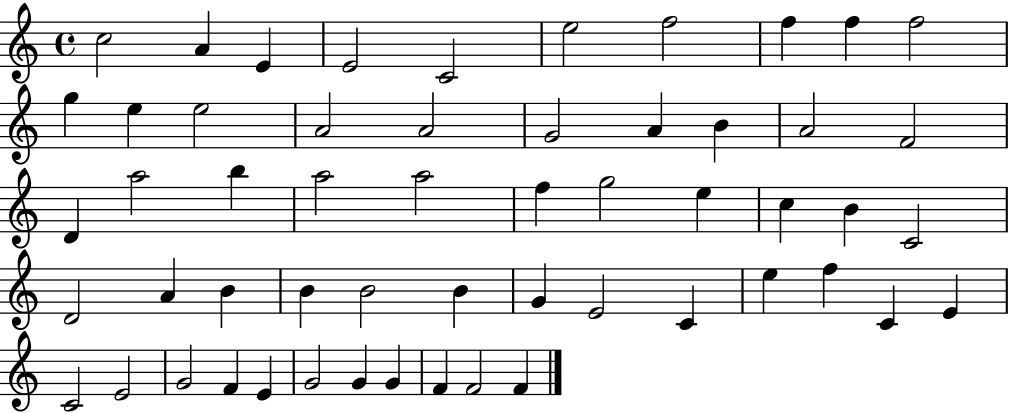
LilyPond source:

{
  \clef treble
  \time 4/4
  \defaultTimeSignature
  \key c \major
  c''2 a'4 e'4 | e'2 c'2 | e''2 f''2 | f''4 f''4 f''2 | \break g''4 e''4 e''2 | a'2 a'2 | g'2 a'4 b'4 | a'2 f'2 | \break d'4 a''2 b''4 | a''2 a''2 | f''4 g''2 e''4 | c''4 b'4 c'2 | \break d'2 a'4 b'4 | b'4 b'2 b'4 | g'4 e'2 c'4 | e''4 f''4 c'4 e'4 | \break c'2 e'2 | g'2 f'4 e'4 | g'2 g'4 g'4 | f'4 f'2 f'4 | \break \bar "|."
}